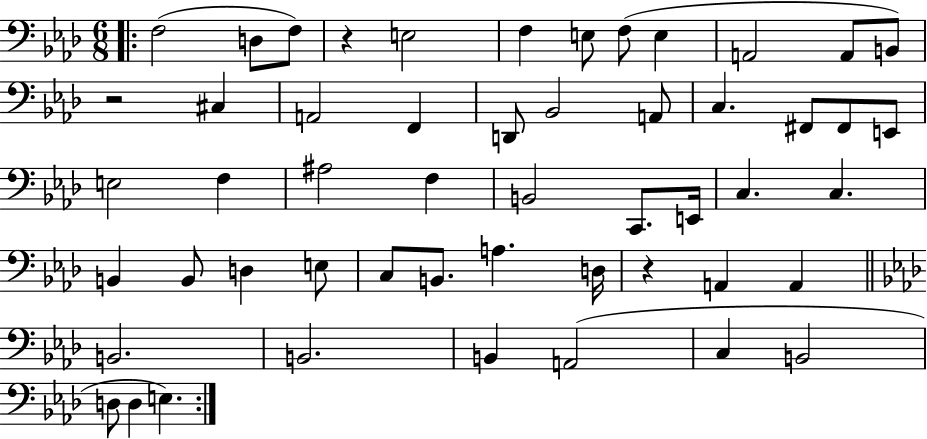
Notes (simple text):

F3/h D3/e F3/e R/q E3/h F3/q E3/e F3/e E3/q A2/h A2/e B2/e R/h C#3/q A2/h F2/q D2/e Bb2/h A2/e C3/q. F#2/e F#2/e E2/e E3/h F3/q A#3/h F3/q B2/h C2/e. E2/s C3/q. C3/q. B2/q B2/e D3/q E3/e C3/e B2/e. A3/q. D3/s R/q A2/q A2/q B2/h. B2/h. B2/q A2/h C3/q B2/h D3/e D3/q E3/q.